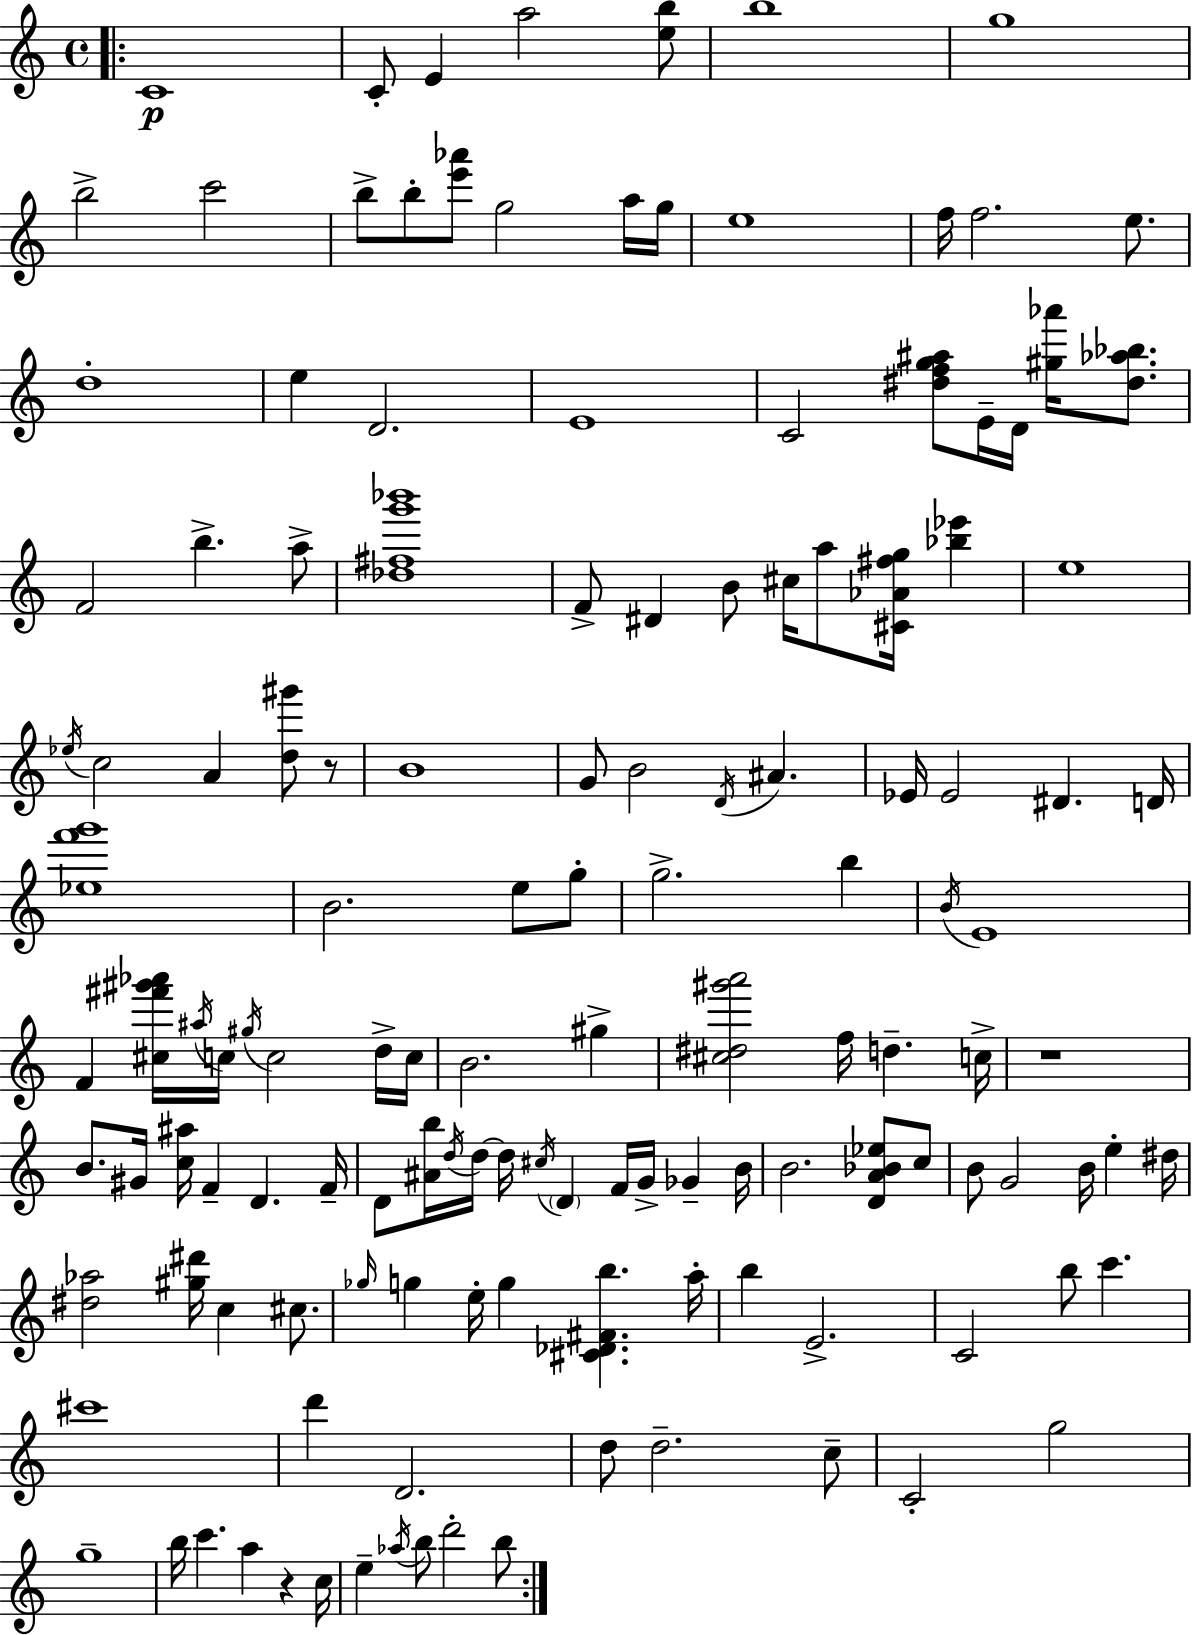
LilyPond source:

{
  \clef treble
  \time 4/4
  \defaultTimeSignature
  \key c \major
  \repeat volta 2 { \bar ".|:" c'1\p | c'8-. e'4 a''2 <e'' b''>8 | b''1 | g''1 | \break b''2-> c'''2 | b''8-> b''8-. <e''' aes'''>8 g''2 a''16 g''16 | e''1 | f''16 f''2. e''8. | \break d''1-. | e''4 d'2. | e'1 | c'2 <dis'' f'' g'' ais''>8 e'16-- d'16 <gis'' aes'''>16 <dis'' aes'' bes''>8. | \break f'2 b''4.-> a''8-> | <des'' fis'' g''' bes'''>1 | f'8-> dis'4 b'8 cis''16 a''8 <cis' aes' fis'' g''>16 <bes'' ees'''>4 | e''1 | \break \acciaccatura { ees''16 } c''2 a'4 <d'' gis'''>8 r8 | b'1 | g'8 b'2 \acciaccatura { d'16 } ais'4. | ees'16 ees'2 dis'4. d'16 | \break <ees'' f''' g'''>1 | b'2. e''8 g''8-. | g''2.-> b''4 | \acciaccatura { b'16 } e'1 | \break f'4 <cis'' fis''' gis''' aes'''>16 \acciaccatura { ais''16 } c''16 \acciaccatura { gis''16 } c''2 d''16-> c''16 | b'2. gis''4-> | <cis'' dis'' gis''' a'''>2 f''16 d''4.-- c''16-> | r1 | \break b'8. gis'16 <c'' ais''>16 f'4-- d'4. f'16-- | d'8 <ais' b''>16 \acciaccatura { d''16 } d''16~ d''16 \acciaccatura { cis''16 } \parenthesize d'4 f'16 g'16-> ges'4-- b'16 | b'2. <d' a' bes' ees''>8 c''8 | b'8 g'2 b'16 e''4-. dis''16 | \break <dis'' aes''>2 <gis'' dis'''>16 c''4 cis''8. | \grace { ges''16 } g''4 e''16-. g''4 <cis' des' fis' b''>4. a''16-. | b''4 e'2.-> | c'2 b''8 c'''4. | \break cis'''1 | d'''4 d'2. | d''8 d''2.-- c''8-- | c'2-. g''2 | \break g''1-- | b''16 c'''4. a''4 r4 c''16 | e''4-- \acciaccatura { aes''16 } b''8 d'''2-. b''8 | }
}